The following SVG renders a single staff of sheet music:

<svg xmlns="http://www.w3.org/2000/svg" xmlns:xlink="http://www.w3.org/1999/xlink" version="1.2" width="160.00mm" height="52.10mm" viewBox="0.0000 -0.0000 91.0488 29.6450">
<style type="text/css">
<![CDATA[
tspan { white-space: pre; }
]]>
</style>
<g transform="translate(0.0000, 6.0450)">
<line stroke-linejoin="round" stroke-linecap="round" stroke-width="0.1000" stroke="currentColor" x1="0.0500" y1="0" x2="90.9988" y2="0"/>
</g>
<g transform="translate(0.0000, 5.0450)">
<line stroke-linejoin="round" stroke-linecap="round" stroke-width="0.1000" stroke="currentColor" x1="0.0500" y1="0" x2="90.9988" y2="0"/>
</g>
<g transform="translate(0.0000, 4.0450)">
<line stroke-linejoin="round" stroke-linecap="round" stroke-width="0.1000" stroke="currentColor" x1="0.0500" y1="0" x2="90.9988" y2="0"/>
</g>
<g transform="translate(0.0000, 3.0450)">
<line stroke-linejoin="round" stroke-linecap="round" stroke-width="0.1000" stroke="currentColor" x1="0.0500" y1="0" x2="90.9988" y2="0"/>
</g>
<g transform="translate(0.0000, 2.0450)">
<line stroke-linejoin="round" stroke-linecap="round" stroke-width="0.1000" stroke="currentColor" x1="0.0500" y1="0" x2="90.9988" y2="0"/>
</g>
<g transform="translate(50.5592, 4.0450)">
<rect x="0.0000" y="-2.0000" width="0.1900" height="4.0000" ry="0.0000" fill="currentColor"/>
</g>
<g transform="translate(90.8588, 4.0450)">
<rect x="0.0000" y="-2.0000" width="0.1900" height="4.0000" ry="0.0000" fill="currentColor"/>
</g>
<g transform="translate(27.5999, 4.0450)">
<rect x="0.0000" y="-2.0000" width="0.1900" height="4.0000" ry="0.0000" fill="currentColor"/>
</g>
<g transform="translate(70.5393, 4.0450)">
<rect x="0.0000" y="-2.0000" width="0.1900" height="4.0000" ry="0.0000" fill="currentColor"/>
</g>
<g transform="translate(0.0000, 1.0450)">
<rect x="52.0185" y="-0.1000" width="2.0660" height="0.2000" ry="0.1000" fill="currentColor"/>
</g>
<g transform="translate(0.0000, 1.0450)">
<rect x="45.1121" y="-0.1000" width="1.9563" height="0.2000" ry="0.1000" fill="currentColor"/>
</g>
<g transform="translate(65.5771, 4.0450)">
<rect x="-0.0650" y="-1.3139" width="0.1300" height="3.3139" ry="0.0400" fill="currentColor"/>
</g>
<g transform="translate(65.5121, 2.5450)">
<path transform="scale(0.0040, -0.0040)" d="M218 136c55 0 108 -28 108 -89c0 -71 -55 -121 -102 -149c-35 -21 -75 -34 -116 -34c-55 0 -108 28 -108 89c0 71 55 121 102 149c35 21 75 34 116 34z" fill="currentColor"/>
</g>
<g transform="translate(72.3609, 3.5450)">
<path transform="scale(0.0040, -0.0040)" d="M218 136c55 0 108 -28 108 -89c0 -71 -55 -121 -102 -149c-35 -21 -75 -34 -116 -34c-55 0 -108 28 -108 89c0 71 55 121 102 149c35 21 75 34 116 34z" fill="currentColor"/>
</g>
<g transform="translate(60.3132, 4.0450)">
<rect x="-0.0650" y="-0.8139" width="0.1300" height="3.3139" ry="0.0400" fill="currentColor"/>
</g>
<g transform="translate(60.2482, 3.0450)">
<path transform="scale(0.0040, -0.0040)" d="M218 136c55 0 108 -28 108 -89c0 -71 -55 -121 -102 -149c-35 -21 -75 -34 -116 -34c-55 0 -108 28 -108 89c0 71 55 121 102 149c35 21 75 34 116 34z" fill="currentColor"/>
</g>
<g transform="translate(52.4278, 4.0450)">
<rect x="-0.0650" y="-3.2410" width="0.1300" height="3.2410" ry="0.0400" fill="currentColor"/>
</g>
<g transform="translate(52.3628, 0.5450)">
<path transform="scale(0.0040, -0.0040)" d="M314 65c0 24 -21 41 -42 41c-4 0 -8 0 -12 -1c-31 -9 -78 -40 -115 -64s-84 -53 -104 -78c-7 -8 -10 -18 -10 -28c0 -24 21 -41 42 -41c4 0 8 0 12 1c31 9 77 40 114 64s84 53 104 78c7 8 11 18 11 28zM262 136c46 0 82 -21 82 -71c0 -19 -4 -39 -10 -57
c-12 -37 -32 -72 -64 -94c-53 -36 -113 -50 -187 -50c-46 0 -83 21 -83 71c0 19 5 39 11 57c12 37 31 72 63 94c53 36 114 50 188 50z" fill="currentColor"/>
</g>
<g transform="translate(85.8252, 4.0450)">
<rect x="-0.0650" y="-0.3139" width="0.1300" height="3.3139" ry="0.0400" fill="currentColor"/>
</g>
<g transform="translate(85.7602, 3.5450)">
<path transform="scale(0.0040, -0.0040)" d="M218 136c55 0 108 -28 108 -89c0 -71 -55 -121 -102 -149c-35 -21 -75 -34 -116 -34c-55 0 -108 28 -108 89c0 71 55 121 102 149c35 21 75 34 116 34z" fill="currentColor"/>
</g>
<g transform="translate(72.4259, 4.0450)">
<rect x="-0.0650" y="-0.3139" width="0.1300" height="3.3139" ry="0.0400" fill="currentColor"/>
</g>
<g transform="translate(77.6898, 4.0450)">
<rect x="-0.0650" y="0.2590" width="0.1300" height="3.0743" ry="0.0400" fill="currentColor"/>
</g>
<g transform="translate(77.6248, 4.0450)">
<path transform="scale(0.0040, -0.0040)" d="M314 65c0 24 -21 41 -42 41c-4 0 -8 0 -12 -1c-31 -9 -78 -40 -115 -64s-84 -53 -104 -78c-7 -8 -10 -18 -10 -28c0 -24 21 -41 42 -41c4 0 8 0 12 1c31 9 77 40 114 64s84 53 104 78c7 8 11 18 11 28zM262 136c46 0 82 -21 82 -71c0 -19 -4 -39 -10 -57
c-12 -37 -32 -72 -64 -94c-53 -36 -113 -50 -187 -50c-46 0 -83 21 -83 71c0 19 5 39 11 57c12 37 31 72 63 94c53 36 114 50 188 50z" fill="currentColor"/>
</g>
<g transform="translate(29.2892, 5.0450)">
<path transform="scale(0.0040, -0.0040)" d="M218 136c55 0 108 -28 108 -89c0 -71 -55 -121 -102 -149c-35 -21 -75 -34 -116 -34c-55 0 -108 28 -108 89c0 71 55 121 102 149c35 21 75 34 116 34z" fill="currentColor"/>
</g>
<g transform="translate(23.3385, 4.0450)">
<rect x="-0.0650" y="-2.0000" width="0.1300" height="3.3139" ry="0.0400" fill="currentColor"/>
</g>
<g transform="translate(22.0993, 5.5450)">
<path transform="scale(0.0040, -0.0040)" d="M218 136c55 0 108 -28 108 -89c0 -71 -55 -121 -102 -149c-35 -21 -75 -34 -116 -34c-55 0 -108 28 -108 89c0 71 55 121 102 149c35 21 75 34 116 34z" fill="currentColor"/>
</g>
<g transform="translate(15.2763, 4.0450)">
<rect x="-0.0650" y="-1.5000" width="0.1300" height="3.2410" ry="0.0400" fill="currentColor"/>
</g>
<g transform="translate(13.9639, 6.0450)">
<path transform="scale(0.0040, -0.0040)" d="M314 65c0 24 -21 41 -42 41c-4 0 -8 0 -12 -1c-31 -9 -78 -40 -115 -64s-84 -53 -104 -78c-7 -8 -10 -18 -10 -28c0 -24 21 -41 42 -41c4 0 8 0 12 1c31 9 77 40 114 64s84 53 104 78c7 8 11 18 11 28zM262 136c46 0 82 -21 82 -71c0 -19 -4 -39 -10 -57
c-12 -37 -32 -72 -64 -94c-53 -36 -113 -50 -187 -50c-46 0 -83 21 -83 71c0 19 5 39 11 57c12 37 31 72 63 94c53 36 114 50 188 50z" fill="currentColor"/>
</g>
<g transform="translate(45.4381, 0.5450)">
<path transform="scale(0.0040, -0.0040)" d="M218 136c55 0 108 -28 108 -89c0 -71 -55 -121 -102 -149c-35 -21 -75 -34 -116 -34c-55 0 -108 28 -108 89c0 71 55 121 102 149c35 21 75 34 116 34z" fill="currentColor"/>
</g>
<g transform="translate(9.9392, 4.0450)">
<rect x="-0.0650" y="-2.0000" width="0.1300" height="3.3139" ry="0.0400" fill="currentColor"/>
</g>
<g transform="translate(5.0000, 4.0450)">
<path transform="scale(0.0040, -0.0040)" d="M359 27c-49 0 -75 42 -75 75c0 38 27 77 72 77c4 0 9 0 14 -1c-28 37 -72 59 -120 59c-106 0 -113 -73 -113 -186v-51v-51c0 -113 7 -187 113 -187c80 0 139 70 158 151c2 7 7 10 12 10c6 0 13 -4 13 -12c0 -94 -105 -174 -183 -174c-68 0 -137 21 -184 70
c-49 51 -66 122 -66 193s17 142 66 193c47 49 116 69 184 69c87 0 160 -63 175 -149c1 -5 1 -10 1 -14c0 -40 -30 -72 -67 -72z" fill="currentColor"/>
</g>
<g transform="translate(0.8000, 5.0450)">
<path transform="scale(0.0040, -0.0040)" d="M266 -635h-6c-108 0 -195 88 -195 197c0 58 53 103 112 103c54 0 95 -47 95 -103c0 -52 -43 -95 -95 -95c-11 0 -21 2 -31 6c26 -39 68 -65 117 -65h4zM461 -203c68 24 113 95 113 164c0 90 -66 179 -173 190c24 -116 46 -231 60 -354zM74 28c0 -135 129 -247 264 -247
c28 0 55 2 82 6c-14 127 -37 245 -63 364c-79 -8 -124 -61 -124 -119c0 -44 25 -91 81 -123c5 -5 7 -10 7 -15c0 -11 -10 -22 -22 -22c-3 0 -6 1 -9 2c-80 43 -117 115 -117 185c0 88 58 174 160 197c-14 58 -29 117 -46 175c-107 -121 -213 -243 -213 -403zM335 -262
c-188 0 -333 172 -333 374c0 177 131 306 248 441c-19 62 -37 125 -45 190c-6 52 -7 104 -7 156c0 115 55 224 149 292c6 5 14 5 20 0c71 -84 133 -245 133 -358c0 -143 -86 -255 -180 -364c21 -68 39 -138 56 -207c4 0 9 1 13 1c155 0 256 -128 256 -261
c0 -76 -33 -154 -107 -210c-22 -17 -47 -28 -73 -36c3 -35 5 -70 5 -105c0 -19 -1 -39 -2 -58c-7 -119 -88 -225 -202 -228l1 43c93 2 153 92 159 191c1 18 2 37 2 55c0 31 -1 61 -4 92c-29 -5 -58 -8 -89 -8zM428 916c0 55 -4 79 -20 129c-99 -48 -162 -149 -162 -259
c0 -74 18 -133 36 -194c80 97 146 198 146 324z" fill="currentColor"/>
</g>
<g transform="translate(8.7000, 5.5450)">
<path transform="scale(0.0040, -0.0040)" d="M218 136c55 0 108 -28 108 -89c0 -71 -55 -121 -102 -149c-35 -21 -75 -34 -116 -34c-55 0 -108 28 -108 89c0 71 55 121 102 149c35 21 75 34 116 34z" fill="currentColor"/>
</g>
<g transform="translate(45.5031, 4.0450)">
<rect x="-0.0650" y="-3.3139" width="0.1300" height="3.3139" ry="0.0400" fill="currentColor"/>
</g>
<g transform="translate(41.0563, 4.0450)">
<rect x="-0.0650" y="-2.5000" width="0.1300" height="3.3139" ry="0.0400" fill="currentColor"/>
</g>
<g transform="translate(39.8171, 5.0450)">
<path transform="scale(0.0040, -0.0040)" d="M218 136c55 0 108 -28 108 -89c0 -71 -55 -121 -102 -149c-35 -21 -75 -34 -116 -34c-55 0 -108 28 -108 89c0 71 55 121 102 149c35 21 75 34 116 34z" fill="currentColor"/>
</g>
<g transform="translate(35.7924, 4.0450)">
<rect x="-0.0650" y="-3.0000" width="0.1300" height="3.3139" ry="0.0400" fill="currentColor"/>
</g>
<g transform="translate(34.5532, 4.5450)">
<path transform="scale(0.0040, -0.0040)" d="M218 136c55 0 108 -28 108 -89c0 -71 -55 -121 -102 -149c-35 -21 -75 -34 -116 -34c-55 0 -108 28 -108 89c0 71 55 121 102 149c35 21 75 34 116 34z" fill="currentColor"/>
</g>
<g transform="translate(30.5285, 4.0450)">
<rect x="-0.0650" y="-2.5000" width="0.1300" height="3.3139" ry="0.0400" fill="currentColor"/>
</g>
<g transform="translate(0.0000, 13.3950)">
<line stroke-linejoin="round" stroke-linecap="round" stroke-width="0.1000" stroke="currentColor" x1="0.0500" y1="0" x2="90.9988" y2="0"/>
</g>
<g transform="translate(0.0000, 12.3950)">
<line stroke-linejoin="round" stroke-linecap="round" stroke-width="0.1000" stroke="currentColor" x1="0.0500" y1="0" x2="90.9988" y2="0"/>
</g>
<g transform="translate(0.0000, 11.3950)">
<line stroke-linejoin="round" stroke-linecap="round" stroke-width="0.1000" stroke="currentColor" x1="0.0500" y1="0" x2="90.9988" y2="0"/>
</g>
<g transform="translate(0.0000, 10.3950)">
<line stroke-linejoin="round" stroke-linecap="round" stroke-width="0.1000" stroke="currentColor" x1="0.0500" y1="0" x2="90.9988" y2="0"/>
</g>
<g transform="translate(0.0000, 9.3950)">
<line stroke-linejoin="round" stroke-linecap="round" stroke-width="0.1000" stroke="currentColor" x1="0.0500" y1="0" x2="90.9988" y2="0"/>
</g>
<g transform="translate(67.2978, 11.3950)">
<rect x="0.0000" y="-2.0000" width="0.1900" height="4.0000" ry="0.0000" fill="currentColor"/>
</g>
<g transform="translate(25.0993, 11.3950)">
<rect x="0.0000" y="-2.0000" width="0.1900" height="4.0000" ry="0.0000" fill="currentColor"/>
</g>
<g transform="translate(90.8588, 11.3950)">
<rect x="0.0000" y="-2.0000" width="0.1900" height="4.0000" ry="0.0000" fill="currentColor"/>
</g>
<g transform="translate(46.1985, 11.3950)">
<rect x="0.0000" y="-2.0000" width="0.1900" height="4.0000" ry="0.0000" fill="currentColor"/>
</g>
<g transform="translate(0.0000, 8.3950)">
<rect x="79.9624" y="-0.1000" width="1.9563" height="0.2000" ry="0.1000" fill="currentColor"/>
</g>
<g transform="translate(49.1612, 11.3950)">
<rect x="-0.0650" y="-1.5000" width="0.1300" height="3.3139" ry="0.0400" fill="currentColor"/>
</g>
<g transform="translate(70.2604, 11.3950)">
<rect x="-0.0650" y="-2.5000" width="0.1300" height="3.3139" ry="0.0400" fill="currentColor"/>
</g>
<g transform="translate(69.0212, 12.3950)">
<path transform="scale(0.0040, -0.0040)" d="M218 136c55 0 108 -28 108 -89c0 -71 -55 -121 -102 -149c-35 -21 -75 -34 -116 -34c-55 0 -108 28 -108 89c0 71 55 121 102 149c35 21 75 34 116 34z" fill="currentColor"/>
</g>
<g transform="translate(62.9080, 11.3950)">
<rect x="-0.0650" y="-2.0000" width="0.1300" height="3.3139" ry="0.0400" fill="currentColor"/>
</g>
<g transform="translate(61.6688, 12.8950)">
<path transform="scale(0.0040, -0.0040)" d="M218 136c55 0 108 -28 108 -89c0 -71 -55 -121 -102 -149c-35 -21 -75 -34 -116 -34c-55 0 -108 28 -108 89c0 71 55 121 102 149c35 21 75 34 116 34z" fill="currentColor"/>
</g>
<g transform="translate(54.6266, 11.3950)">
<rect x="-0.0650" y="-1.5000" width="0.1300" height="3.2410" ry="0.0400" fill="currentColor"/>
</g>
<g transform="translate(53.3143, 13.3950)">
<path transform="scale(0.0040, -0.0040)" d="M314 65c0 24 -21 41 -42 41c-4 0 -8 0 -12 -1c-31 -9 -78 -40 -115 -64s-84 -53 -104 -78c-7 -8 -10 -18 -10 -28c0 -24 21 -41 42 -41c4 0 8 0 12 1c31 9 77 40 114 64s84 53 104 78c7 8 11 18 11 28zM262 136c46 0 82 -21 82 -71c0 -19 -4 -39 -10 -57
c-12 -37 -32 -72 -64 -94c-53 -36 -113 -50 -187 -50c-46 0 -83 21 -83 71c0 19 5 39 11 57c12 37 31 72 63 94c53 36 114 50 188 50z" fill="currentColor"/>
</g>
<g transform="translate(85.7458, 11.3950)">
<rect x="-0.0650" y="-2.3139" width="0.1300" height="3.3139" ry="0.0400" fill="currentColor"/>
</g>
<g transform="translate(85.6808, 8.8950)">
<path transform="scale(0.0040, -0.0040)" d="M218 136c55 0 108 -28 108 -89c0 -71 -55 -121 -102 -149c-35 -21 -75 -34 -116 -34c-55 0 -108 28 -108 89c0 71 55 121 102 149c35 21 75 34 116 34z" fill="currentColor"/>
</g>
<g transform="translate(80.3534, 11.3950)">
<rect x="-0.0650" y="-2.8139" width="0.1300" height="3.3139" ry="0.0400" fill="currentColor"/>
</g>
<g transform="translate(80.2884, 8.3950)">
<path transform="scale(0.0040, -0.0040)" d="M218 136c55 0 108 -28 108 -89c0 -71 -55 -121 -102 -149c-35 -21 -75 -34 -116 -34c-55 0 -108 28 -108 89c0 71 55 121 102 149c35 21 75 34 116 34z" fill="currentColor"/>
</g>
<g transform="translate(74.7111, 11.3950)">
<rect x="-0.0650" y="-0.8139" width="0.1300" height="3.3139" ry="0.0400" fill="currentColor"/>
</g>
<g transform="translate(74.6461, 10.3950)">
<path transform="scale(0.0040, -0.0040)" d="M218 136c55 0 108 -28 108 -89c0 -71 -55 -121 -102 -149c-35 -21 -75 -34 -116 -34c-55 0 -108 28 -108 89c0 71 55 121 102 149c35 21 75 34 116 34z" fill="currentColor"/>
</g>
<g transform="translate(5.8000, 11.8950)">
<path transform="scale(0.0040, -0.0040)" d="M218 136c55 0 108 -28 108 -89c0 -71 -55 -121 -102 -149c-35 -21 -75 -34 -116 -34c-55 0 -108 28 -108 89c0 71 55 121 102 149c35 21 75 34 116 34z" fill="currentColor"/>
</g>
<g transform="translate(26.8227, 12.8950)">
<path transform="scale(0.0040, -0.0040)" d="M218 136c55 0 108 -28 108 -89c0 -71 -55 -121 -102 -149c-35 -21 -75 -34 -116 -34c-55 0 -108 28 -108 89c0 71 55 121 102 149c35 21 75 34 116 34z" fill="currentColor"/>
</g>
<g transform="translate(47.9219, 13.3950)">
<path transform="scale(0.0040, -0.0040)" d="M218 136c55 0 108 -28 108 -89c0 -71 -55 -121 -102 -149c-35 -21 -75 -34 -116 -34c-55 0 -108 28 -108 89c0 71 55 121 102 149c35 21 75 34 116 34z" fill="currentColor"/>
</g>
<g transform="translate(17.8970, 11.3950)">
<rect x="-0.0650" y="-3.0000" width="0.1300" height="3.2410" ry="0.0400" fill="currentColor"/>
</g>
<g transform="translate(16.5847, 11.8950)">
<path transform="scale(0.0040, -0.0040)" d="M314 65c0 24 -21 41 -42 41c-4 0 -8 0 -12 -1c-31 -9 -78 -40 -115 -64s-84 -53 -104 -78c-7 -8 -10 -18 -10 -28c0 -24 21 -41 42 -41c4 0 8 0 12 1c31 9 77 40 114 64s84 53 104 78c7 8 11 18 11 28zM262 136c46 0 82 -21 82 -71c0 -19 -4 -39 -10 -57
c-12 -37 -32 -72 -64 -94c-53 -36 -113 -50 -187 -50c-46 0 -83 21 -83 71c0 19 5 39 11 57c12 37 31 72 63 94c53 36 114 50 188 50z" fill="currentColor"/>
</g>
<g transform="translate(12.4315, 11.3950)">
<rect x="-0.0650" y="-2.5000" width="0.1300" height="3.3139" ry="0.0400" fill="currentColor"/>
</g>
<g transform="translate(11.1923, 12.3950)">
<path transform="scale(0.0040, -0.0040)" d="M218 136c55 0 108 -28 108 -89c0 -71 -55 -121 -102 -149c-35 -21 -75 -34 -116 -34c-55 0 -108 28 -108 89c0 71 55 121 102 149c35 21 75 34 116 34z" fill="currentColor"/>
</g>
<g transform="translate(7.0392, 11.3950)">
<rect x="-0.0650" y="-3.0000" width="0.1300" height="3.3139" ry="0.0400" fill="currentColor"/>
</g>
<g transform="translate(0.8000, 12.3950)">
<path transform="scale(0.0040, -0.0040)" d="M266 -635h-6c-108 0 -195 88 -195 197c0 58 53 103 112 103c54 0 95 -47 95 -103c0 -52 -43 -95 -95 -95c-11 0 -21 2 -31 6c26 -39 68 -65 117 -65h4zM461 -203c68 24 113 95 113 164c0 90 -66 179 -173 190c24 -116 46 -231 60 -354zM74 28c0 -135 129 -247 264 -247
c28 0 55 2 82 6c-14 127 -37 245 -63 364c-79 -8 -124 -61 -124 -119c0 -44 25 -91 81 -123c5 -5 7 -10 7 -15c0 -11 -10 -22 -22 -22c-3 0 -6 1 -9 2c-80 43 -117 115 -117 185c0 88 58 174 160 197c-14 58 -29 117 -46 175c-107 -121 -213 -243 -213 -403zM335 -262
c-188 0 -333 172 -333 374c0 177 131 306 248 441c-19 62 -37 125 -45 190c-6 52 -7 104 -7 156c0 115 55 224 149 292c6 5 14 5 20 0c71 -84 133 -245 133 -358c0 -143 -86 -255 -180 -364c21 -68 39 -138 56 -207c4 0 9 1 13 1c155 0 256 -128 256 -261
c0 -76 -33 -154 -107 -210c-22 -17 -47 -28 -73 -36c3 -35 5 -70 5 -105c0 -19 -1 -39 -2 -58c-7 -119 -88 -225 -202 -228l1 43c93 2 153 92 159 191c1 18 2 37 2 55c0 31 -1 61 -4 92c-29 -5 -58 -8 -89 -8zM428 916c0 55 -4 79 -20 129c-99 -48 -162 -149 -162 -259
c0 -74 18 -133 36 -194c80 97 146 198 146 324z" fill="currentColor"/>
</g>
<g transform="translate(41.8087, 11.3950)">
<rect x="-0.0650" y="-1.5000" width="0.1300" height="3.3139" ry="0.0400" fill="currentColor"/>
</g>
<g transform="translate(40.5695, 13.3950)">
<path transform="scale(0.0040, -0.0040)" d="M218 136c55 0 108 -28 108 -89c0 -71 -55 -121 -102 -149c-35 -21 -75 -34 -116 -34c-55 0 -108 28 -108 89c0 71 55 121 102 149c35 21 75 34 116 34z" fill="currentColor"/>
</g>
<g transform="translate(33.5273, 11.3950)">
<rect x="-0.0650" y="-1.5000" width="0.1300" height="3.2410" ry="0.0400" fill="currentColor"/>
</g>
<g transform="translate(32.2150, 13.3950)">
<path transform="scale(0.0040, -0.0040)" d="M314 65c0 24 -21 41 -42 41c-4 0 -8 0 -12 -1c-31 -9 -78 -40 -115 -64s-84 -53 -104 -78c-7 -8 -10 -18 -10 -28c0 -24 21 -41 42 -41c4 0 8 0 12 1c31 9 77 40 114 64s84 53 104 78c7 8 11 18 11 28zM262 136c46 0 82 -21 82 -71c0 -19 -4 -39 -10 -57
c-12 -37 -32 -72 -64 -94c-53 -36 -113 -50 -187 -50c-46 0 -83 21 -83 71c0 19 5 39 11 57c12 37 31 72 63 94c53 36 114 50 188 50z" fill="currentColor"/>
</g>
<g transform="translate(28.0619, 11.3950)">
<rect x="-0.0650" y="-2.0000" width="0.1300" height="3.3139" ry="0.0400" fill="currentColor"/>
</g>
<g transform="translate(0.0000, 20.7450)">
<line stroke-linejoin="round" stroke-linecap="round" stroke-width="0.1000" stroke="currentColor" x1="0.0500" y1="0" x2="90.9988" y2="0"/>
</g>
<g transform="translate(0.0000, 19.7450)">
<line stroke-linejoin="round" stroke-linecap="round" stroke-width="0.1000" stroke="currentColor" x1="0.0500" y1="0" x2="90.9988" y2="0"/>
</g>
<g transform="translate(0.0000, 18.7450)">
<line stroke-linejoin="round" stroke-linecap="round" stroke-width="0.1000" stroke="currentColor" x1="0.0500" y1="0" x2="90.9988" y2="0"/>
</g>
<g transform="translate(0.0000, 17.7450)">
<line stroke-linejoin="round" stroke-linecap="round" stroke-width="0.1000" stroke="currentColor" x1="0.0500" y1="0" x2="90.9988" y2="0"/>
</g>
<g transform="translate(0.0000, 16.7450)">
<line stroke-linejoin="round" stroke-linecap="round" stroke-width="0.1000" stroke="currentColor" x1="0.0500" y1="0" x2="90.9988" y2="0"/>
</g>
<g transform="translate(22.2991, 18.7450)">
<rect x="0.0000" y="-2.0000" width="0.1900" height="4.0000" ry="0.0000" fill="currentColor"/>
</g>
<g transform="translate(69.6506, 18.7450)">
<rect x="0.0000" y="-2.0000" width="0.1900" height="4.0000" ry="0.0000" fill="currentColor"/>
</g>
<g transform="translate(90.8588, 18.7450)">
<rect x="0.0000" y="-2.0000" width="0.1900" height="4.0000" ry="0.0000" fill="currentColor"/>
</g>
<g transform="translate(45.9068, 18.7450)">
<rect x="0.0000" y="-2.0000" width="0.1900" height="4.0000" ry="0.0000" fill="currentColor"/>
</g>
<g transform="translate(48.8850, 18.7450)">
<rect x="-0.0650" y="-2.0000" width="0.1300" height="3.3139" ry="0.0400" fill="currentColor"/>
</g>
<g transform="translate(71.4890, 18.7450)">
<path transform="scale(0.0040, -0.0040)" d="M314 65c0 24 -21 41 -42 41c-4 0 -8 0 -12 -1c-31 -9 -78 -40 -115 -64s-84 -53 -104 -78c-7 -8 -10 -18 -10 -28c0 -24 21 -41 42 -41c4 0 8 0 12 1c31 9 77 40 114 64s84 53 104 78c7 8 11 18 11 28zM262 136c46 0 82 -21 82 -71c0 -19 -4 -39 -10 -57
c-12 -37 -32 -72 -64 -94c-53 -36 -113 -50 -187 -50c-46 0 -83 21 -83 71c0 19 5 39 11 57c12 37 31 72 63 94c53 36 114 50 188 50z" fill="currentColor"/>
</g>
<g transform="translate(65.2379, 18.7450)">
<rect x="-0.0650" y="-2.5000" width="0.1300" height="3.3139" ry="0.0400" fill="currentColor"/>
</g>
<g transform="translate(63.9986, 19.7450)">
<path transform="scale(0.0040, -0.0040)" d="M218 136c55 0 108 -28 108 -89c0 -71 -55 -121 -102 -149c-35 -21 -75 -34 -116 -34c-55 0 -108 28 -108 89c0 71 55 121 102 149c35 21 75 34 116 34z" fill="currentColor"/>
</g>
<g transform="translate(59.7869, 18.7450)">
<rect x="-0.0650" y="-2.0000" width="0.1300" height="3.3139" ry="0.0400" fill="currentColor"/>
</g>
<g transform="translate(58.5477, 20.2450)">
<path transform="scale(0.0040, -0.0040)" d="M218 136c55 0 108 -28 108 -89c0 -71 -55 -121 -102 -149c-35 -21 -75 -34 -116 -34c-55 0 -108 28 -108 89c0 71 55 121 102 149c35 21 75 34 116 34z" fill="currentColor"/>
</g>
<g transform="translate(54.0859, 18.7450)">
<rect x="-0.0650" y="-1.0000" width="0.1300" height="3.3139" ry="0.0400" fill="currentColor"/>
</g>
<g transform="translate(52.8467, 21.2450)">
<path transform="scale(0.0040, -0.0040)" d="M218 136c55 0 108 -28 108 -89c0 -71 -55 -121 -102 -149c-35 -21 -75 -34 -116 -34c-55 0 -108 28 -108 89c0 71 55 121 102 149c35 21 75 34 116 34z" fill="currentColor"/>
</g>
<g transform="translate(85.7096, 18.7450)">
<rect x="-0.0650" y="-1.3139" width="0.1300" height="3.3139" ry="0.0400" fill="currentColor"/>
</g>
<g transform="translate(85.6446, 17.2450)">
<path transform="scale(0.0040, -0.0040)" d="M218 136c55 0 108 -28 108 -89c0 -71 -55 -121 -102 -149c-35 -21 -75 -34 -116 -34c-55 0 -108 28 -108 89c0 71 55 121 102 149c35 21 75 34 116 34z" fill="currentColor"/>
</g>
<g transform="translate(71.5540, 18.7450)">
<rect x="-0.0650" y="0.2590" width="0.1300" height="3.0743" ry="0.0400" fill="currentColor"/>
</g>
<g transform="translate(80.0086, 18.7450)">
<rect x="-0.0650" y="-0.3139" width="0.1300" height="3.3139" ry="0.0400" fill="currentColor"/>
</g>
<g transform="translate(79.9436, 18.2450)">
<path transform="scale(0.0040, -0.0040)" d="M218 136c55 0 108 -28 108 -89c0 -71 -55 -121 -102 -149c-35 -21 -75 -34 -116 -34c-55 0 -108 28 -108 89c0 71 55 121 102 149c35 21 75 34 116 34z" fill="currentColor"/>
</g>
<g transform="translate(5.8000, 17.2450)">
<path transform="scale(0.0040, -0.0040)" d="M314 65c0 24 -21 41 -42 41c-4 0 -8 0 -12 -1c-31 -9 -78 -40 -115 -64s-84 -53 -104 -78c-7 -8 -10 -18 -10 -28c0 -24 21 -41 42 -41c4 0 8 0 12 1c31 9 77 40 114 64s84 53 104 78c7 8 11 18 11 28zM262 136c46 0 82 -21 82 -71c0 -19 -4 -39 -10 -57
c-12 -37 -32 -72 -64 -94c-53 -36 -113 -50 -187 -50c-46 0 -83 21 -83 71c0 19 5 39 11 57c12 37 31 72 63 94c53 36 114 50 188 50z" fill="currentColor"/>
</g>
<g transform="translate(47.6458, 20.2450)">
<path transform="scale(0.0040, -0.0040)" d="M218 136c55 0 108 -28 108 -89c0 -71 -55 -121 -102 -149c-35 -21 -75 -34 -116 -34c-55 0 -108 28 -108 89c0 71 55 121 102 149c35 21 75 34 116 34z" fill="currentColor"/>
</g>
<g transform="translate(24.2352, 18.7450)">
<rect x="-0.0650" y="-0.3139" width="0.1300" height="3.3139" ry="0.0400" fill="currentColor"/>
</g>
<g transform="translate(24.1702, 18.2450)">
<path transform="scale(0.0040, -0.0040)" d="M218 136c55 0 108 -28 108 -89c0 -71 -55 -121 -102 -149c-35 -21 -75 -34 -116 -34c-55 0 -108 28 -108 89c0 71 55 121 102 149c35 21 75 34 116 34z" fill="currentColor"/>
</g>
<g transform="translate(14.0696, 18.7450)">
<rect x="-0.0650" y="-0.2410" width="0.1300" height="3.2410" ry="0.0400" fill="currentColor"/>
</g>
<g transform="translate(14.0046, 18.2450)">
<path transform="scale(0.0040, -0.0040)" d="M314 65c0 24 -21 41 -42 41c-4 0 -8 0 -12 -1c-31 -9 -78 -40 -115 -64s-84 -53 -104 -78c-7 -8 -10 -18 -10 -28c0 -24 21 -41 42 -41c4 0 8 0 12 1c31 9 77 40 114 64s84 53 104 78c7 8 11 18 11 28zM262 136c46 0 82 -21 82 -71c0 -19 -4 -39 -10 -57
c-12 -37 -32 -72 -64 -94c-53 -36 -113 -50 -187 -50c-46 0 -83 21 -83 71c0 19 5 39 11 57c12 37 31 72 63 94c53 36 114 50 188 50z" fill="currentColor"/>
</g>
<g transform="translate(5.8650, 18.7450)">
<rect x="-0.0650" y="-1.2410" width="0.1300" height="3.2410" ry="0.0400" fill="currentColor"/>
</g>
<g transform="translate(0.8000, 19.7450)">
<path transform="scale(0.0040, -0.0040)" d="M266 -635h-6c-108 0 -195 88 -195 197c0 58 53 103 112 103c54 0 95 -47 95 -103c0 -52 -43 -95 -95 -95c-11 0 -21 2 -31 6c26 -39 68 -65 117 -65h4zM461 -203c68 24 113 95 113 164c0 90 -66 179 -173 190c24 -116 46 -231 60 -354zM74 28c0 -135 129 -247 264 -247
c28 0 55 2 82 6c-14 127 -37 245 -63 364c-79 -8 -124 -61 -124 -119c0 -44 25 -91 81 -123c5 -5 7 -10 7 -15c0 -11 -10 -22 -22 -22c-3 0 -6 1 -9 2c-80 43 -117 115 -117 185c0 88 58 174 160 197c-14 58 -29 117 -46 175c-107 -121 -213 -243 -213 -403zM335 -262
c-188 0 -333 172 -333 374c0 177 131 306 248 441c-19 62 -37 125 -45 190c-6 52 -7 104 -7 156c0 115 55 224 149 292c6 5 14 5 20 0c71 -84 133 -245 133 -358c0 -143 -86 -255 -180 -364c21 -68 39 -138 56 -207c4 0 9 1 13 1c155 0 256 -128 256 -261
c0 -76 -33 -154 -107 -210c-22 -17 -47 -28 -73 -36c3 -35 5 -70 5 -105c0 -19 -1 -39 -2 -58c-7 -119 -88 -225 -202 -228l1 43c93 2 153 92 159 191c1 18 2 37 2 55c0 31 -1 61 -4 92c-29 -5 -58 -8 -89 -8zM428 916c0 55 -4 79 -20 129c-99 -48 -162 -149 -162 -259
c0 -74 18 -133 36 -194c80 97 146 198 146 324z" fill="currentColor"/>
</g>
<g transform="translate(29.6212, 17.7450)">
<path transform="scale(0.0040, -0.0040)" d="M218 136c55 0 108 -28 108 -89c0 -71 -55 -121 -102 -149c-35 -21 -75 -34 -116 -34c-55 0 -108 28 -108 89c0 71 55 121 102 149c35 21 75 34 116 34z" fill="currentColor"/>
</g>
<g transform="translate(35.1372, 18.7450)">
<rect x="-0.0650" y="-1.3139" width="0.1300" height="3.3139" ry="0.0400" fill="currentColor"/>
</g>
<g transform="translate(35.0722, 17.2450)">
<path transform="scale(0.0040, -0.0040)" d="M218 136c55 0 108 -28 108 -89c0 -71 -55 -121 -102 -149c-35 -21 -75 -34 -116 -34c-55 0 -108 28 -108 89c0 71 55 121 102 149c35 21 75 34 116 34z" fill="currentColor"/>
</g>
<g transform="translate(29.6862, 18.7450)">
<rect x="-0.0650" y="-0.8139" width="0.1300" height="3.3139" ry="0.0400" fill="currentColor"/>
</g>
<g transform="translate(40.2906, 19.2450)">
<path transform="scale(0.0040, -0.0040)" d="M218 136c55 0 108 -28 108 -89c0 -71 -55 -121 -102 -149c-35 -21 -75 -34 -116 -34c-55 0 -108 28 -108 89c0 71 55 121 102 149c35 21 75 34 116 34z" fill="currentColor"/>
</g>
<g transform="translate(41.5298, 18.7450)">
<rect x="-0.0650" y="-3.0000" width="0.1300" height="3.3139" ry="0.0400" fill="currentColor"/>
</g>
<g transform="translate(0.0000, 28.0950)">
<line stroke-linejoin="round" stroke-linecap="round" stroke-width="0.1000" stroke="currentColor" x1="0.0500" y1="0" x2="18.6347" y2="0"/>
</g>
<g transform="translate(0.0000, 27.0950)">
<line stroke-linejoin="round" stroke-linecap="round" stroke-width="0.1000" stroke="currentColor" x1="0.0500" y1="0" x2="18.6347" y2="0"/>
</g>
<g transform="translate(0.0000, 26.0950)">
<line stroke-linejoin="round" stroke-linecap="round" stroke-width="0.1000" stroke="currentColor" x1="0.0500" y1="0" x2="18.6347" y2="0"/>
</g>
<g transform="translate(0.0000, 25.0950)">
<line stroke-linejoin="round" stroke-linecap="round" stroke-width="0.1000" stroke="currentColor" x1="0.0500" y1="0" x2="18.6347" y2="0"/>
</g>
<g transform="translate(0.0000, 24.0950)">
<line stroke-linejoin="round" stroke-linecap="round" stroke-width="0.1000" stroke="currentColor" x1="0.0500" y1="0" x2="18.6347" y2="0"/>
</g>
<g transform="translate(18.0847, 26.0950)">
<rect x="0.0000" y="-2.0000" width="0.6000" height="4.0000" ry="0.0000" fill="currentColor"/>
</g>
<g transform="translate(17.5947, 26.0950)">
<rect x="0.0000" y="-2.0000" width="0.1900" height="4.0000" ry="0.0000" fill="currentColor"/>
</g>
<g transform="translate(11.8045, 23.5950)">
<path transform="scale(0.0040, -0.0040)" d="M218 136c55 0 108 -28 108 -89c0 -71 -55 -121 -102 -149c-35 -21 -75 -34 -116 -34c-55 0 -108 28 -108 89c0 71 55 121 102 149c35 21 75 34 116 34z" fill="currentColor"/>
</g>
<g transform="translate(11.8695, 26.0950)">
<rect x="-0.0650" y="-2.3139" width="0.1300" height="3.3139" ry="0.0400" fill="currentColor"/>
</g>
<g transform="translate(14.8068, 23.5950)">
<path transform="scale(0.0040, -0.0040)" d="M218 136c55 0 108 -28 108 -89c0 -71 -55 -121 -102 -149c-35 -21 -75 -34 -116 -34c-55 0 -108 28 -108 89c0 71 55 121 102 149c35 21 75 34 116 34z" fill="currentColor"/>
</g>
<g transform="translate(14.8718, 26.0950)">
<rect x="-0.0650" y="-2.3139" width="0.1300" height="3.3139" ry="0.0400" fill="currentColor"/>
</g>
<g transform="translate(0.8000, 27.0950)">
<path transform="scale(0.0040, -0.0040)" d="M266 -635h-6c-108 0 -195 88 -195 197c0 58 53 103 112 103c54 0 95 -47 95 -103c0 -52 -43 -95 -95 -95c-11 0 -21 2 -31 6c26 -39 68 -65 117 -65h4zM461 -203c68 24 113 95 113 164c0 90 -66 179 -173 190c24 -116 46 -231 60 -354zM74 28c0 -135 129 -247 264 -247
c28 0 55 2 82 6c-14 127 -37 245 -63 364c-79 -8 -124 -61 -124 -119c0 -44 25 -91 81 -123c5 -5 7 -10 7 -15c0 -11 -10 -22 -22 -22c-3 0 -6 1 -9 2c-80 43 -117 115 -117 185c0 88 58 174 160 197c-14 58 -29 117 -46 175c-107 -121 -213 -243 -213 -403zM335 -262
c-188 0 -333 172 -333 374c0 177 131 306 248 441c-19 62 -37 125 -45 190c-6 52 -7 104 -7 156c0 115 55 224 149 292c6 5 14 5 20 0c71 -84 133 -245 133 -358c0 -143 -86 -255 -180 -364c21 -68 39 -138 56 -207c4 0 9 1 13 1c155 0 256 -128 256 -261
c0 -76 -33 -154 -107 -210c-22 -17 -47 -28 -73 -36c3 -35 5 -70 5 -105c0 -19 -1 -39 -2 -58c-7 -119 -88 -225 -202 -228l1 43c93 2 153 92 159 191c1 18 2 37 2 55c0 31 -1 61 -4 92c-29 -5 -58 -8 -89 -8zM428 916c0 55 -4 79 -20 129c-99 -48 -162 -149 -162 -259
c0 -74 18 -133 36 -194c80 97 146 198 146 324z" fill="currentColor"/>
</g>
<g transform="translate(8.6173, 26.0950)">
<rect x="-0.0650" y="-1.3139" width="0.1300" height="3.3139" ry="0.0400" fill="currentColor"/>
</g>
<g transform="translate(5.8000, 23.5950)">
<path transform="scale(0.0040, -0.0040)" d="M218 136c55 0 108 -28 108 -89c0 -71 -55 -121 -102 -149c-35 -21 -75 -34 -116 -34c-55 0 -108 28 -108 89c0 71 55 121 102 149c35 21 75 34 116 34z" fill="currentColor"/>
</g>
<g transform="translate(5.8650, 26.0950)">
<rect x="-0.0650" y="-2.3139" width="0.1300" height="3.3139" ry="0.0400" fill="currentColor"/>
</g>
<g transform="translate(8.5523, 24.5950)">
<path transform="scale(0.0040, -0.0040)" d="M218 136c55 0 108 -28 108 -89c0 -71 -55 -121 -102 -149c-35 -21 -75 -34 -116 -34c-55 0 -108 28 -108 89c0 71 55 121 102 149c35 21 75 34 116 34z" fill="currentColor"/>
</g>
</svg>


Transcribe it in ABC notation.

X:1
T:
M:C
L:1/8
K:C
F2 E4 F2 | G2 A2 G2 b2 | b4 d2 e2 | c2 B4 c2 |
A2 G2 A4 | F2 E4 E2 | E2 E4 F2 | G2 d2 a2 g2 |
e4 c4 | c2 d2 e2 A2 | F2 D2 F2 G2 | B4 c2 e2 |
g2 e2 g2 g2 |]